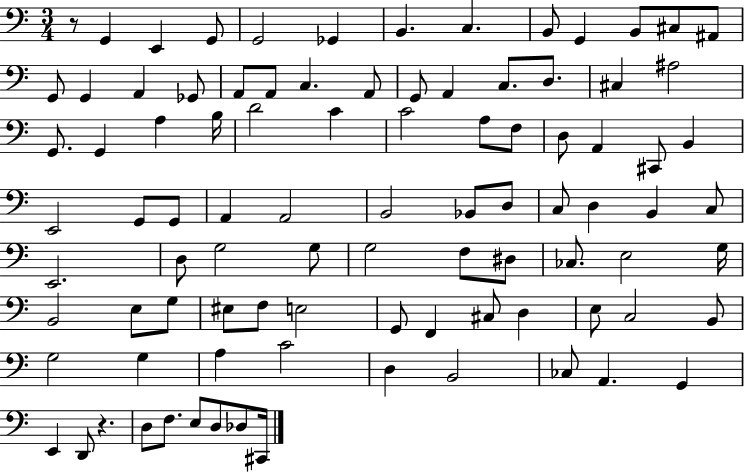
R/e G2/q E2/q G2/e G2/h Gb2/q B2/q. C3/q. B2/e G2/q B2/e C#3/e A#2/e G2/e G2/q A2/q Gb2/e A2/e A2/e C3/q. A2/e G2/e A2/q C3/e. D3/e. C#3/q A#3/h G2/e. G2/q A3/q B3/s D4/h C4/q C4/h A3/e F3/e D3/e A2/q C#2/e B2/q E2/h G2/e G2/e A2/q A2/h B2/h Bb2/e D3/e C3/e D3/q B2/q C3/e E2/h. D3/e G3/h G3/e G3/h F3/e D#3/e Cb3/e. E3/h G3/s B2/h E3/e G3/e E#3/e F3/e E3/h G2/e F2/q C#3/e D3/q E3/e C3/h B2/e G3/h G3/q A3/q C4/h D3/q B2/h Cb3/e A2/q. G2/q E2/q D2/e R/q. D3/e F3/e. E3/e D3/e Db3/e C#2/s